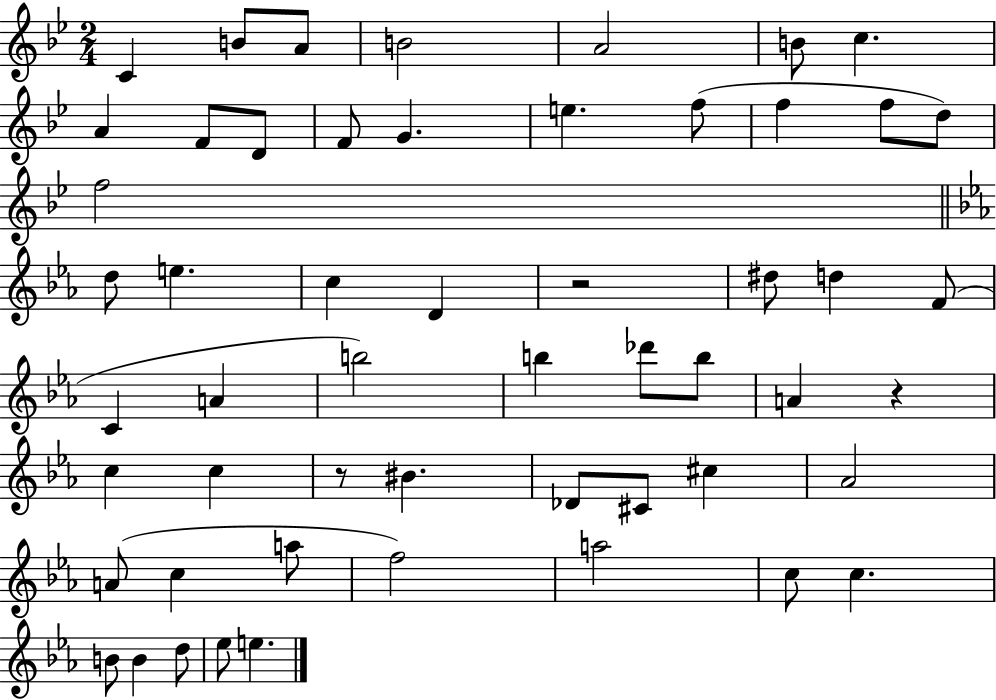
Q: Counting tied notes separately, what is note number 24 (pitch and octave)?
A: D5